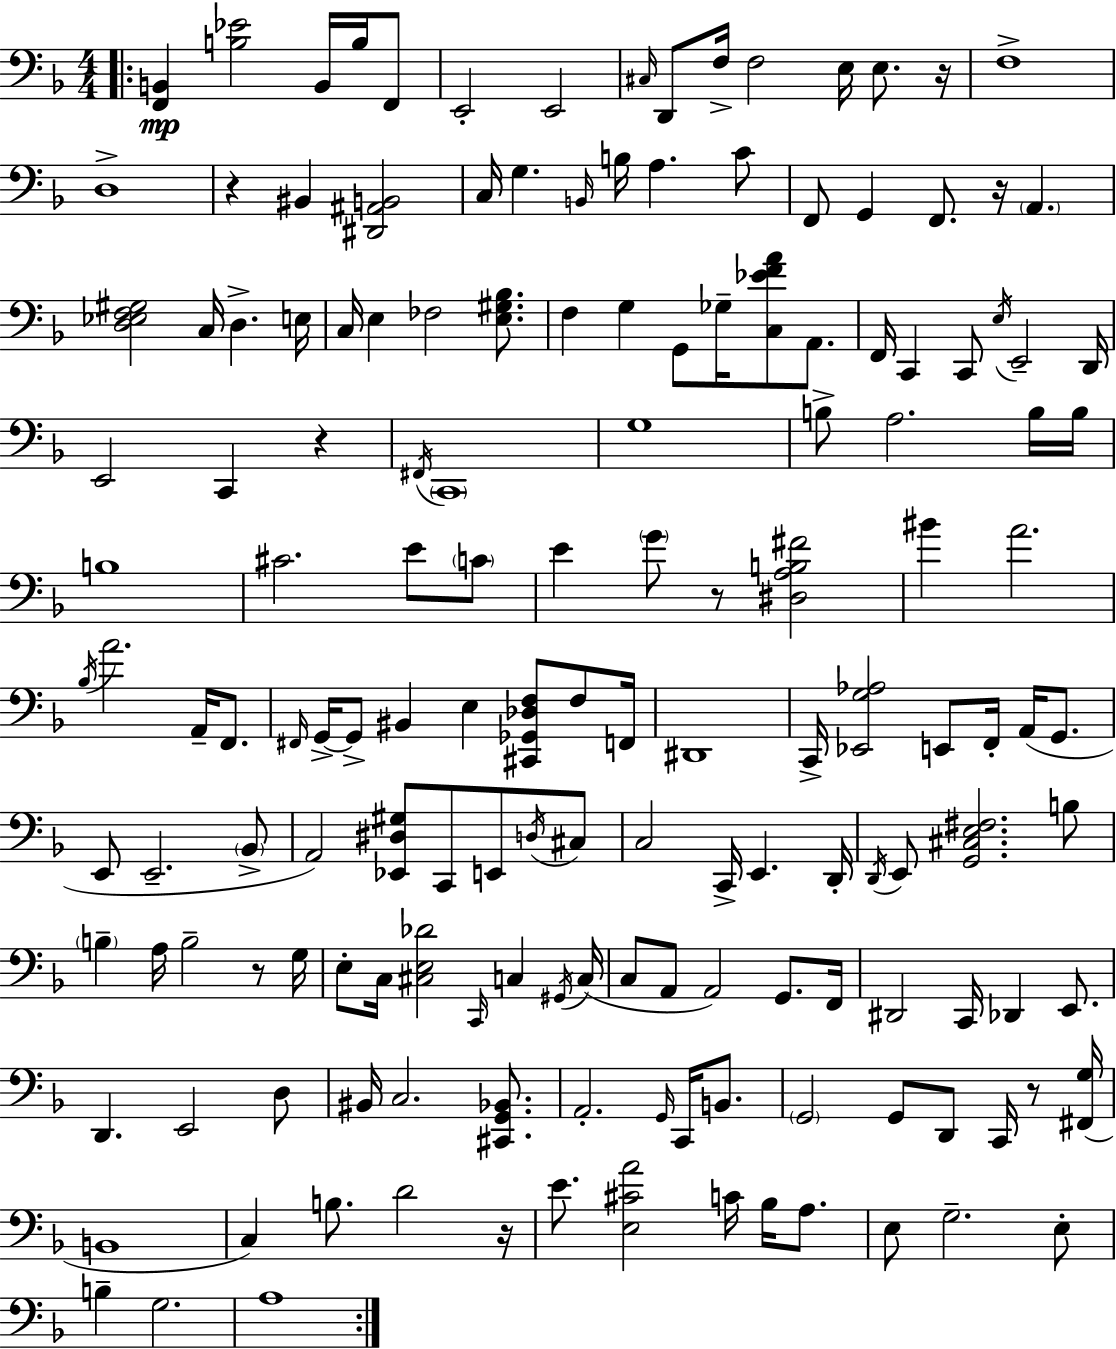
[F2,B2]/q [B3,Eb4]/h B2/s B3/s F2/e E2/h E2/h {C#3/s} D2/e F3/s F3/h E3/s E3/e. R/s F3/w D3/w R/q B#2/q [D#2,A#2,B2]/h C3/s G3/q. {B2/s} B3/s A3/q. C4/e F2/e G2/q F2/e. R/s A2/q. [D3,Eb3,F3,G#3]/h C3/s D3/q. E3/s C3/s E3/q Fb3/h [E3,G#3,Bb3]/e. F3/q G3/q G2/e Gb3/s [C3,Eb4,F4,A4]/e A2/e. F2/s C2/q C2/e {E3/s} E2/h D2/s E2/h C2/q R/q {F#2/s} C2/w G3/w B3/e A3/h. B3/s B3/s B3/w C#4/h. E4/e C4/e E4/q G4/e R/e [D#3,A3,B3,F#4]/h B#4/q A4/h. {Bb3/s} A4/h. A2/s F2/e. {F#2/s} G2/s G2/e B#2/q E3/q [C#2,Gb2,Db3,F3]/e F3/e F2/s D#2/w C2/s [Eb2,G3,Ab3]/h E2/e F2/s A2/s G2/e. E2/e E2/h. Bb2/e A2/h [Eb2,D#3,G#3]/e C2/e E2/e {D3/s} C#3/e C3/h C2/s E2/q. D2/s {D2/s} E2/e [G2,C#3,E3,F#3]/h. B3/e B3/q A3/s B3/h R/e G3/s E3/e C3/s [C#3,E3,Db4]/h {C2/s} C3/q {G#2/s} C3/s C3/e A2/e A2/h G2/e. F2/s D#2/h C2/s Db2/q E2/e. D2/q. E2/h D3/e B#2/s C3/h. [C#2,G2,Bb2]/e. A2/h. {G2/s} C2/s B2/e. G2/h G2/e D2/e C2/s R/e [F#2,G3]/s B2/w C3/q B3/e. D4/h R/s E4/e. [E3,C#4,A4]/h C4/s Bb3/s A3/e. E3/e G3/h. E3/e B3/q G3/h. A3/w